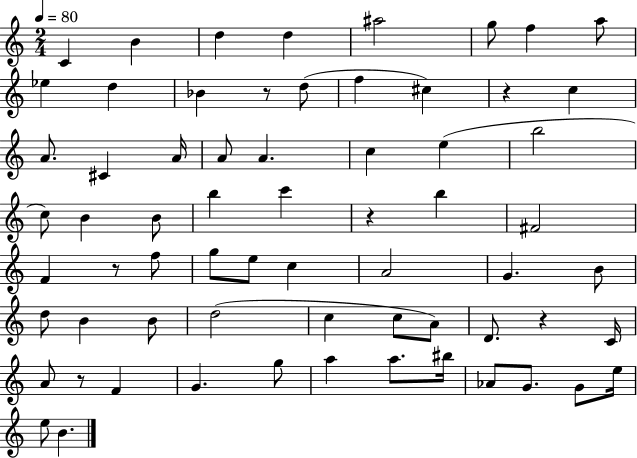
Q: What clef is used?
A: treble